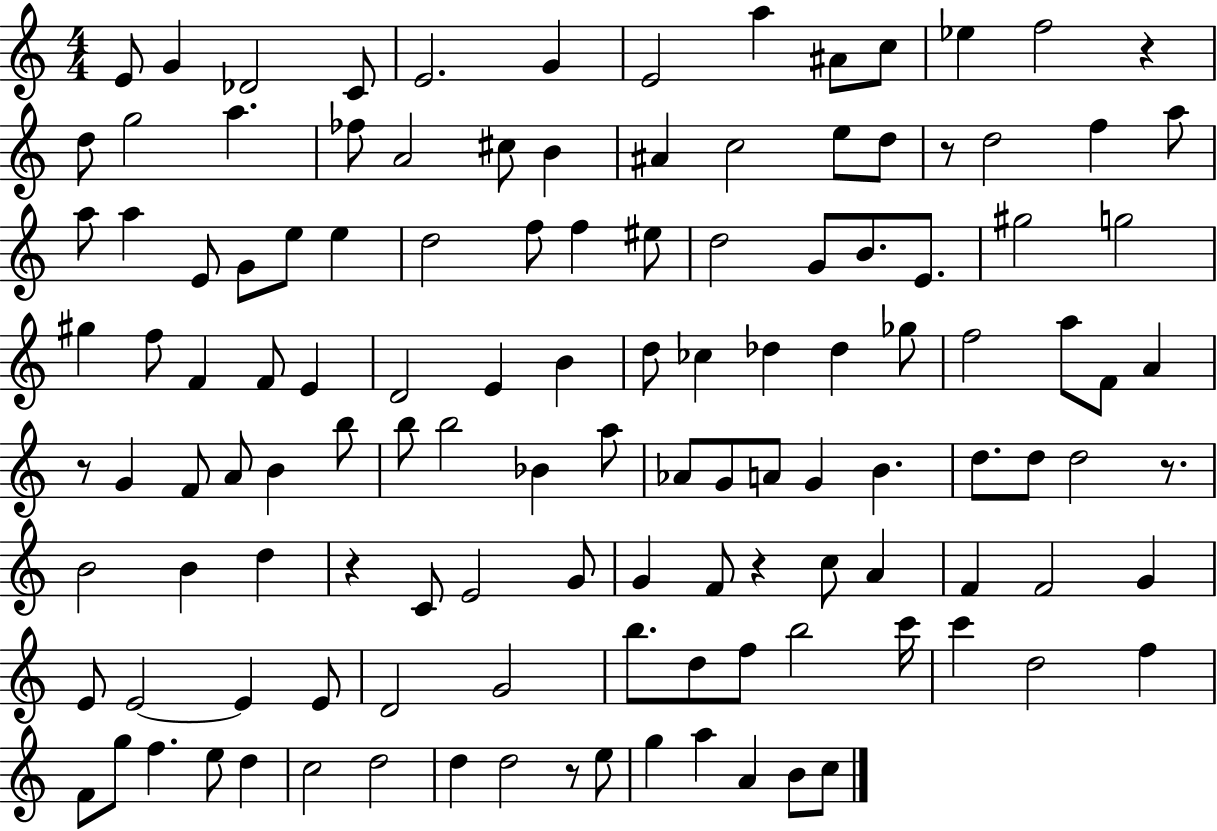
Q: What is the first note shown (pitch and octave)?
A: E4